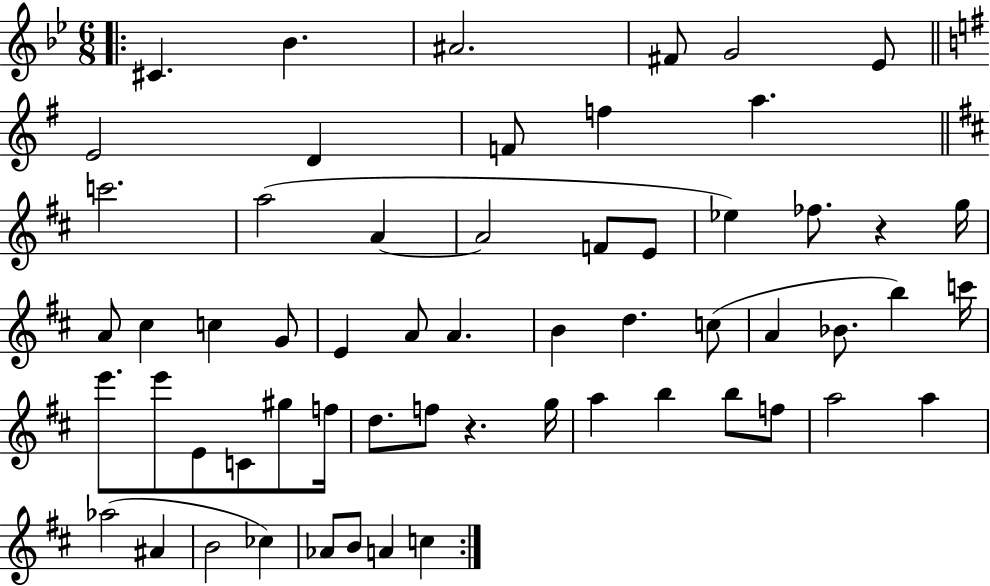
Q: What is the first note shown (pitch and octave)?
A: C#4